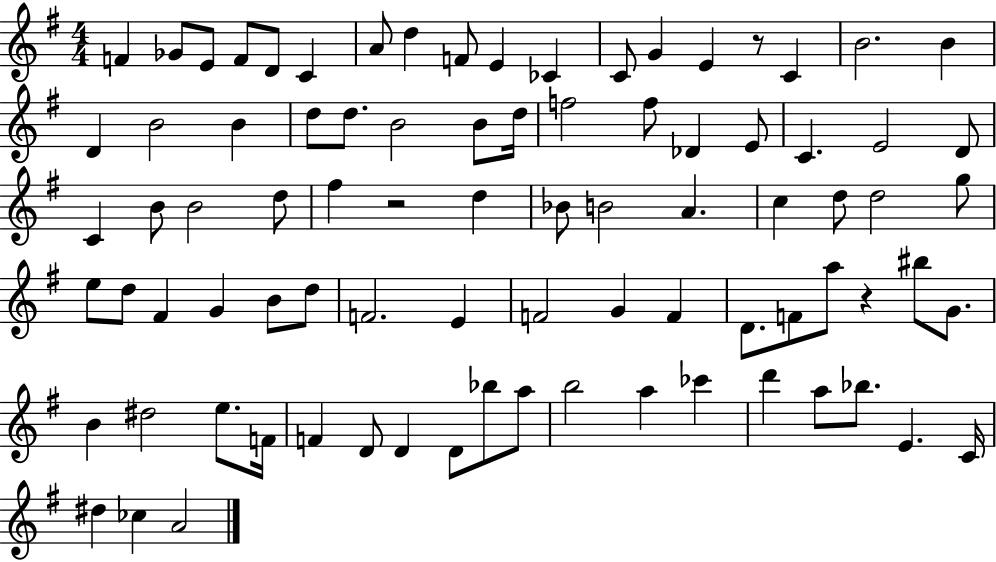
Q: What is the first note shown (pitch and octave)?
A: F4